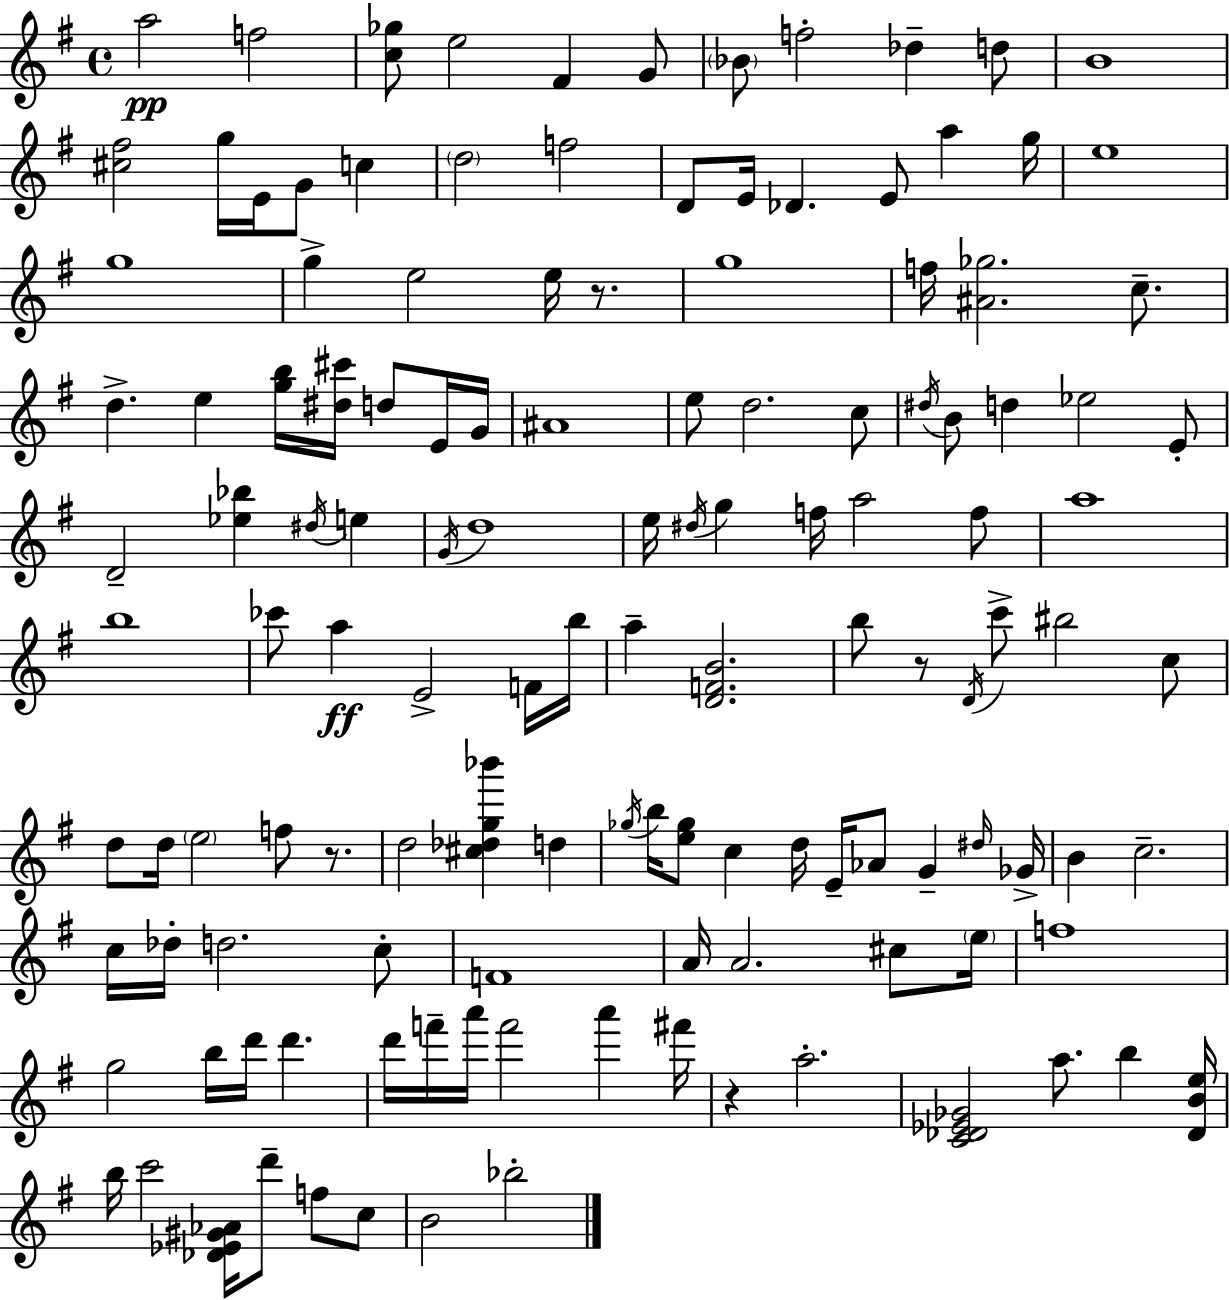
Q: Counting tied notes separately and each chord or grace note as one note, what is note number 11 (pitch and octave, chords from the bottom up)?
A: B4